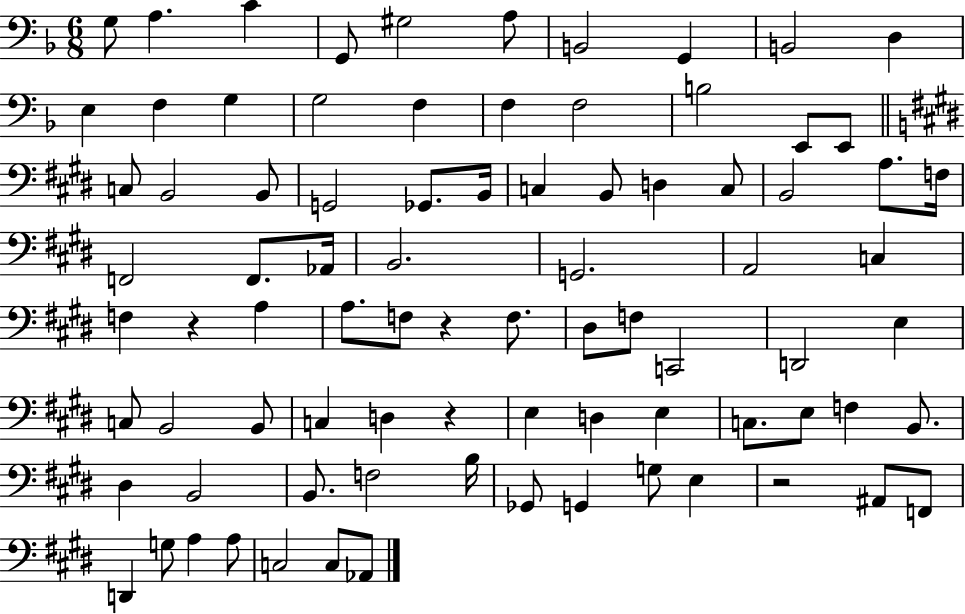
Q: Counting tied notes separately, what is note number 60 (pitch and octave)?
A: E3